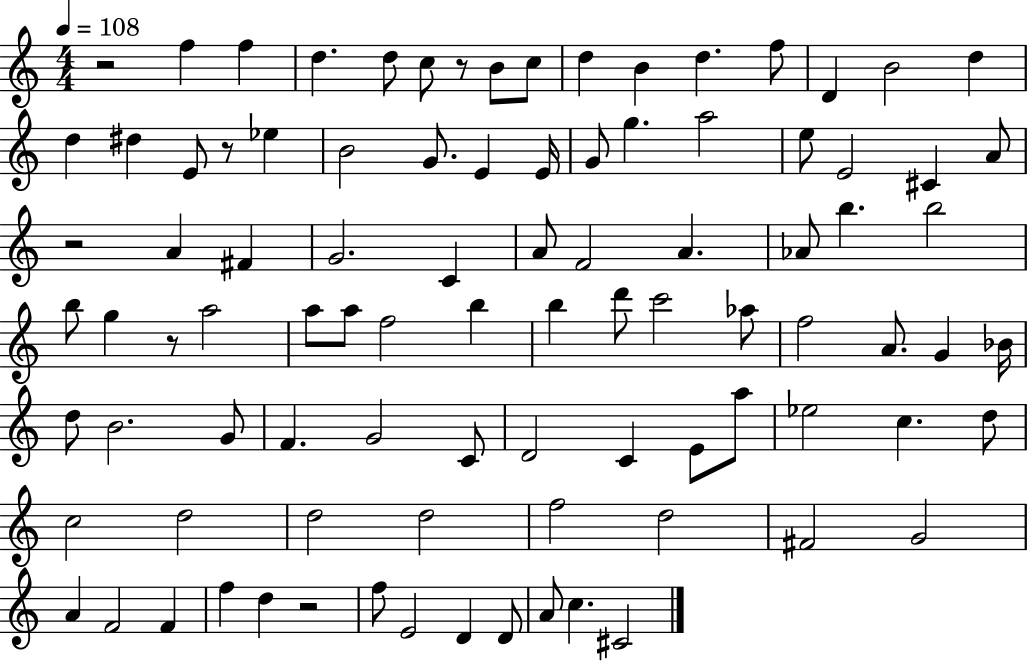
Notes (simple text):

R/h F5/q F5/q D5/q. D5/e C5/e R/e B4/e C5/e D5/q B4/q D5/q. F5/e D4/q B4/h D5/q D5/q D#5/q E4/e R/e Eb5/q B4/h G4/e. E4/q E4/s G4/e G5/q. A5/h E5/e E4/h C#4/q A4/e R/h A4/q F#4/q G4/h. C4/q A4/e F4/h A4/q. Ab4/e B5/q. B5/h B5/e G5/q R/e A5/h A5/e A5/e F5/h B5/q B5/q D6/e C6/h Ab5/e F5/h A4/e. G4/q Bb4/s D5/e B4/h. G4/e F4/q. G4/h C4/e D4/h C4/q E4/e A5/e Eb5/h C5/q. D5/e C5/h D5/h D5/h D5/h F5/h D5/h F#4/h G4/h A4/q F4/h F4/q F5/q D5/q R/h F5/e E4/h D4/q D4/e A4/e C5/q. C#4/h